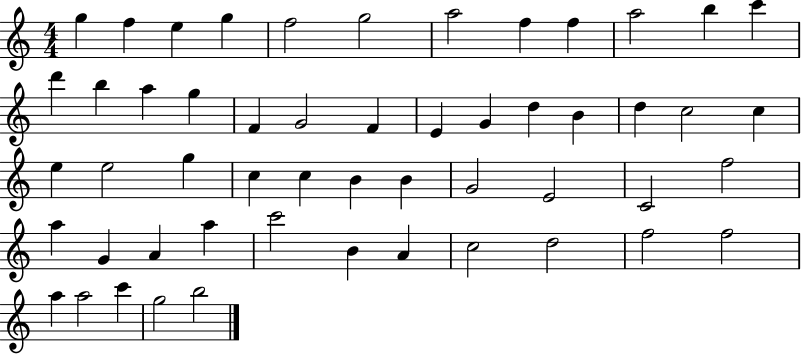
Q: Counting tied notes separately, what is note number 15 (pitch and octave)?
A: A5